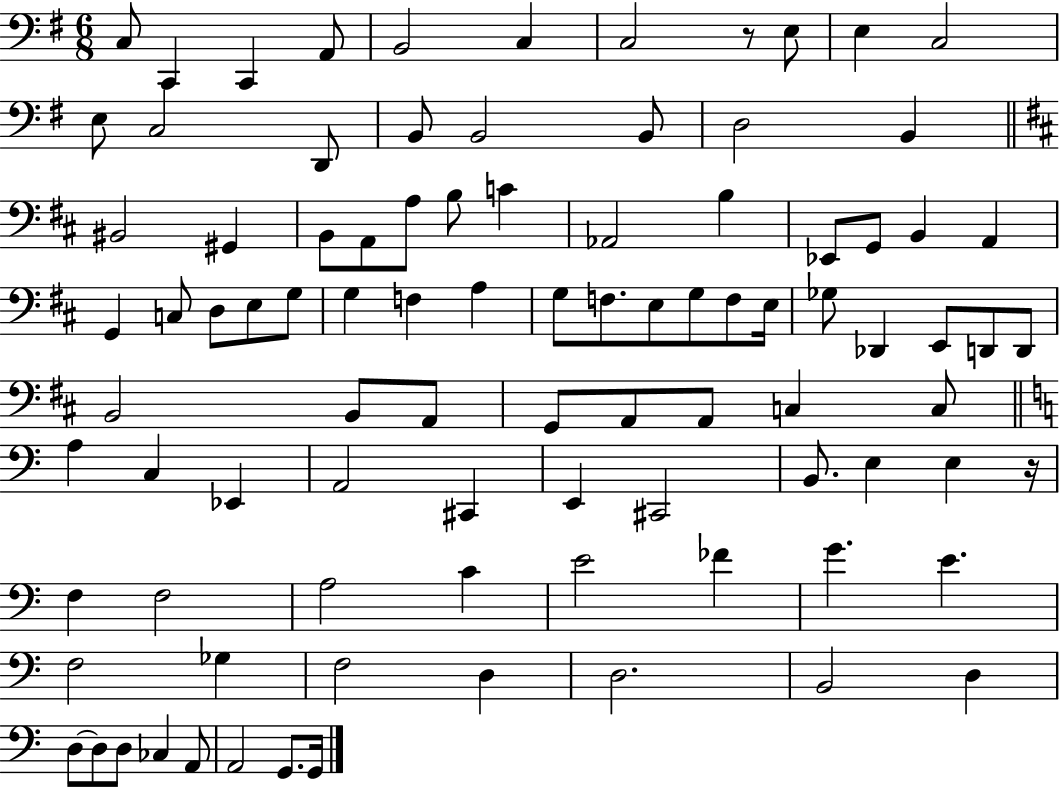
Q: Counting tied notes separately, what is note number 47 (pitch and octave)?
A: Db2